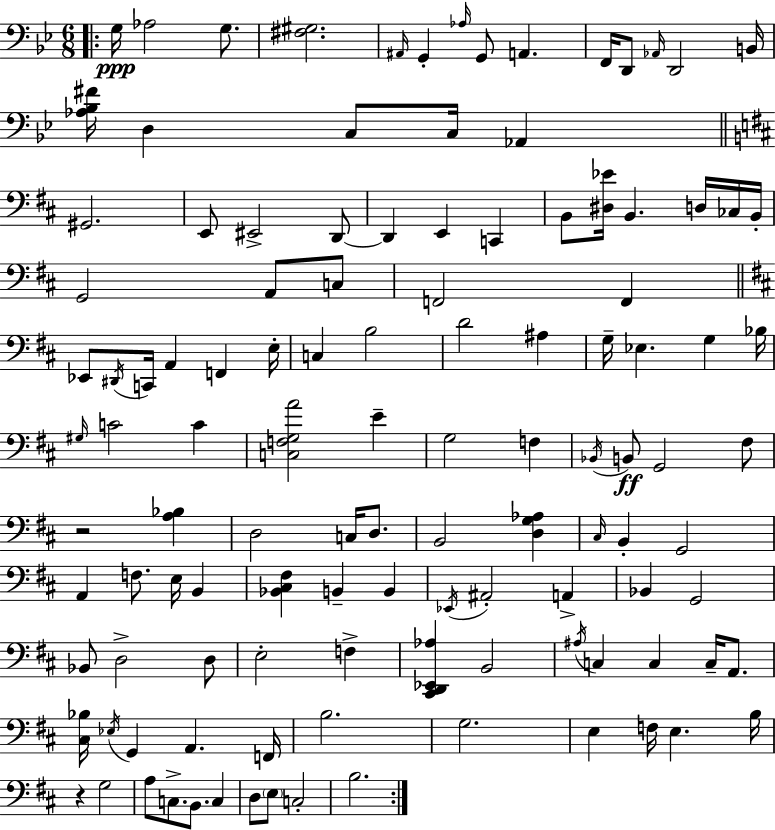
X:1
T:
M:6/8
L:1/8
K:Bb clef=bass
|: !ppp!G,/2 _A,4 G,3/2 | [^F,^G,]6 | {^A,,/2} .G,,2 {_A,/2} G,, =A,,3 | F,,/2 D,, {_A,,/2} D,,4 =B,,/2 |
[_A,B,^F]/2 D,2 C, C,/2 _A,,2 ||
K:D clef=bass
^G,,6 | E,, !accent!^E,,4 D,,- | D,,2 E,,2 =C,,2 | B,, [^D,_E]/2 B,,3 =D,/2 _C,/2 .B,,/2 |
G,,4 A,, =C, | =F,,4 =F,,2 ||
K:D clef=bass
_E,, {/^D,,/2} =C,,/2 A,,2 =F,,2 .=E,/2 | =C,2 B,4 | D4 ^A,2 | !tenuto!G,/2 _E,3 G,2 _B,/2 |
{^G,/2} =C4 =C2 | [=C,=F,G,A]4 !tenuto!E2 | G,4 =F,2 | {/_B,,/2} !ff!=B,, G,,4 F, |
z4 [A,_B,]2 | D,4 =C,/2 D,3/2 | B,,4 [D,G,_A,]2 | {C,/2} .B,,2 G,,4 |
A,,2 =F,3/2 E,/2 B,,2 | [_B,,C,F,]2 !tenuto!=B,,2 =B,,2 | {/_E,,/2} .^A,,4 !accent!=A,,2 | _B,,2 G,,4 |
_B,, !accent!D,4 D, | .E,4 !accent!=F,2 | [C,,D,,_E,,_A,]2 B,,4 | {/^A,/2} =C,2 =C,2 !tenuto!=C,/2 =A,,3/2 |
[C,_B,]/2 {/_E,/2} G,,2 A,,3 =F,,/2 | B,6 | G,6 | E,2 =F,/2 E,3 B,/2 |
z2 G,4 | A, !accent!=C,3/2 B,,3/2 =C,2 | D, E, .=C,4 | B,6 :|